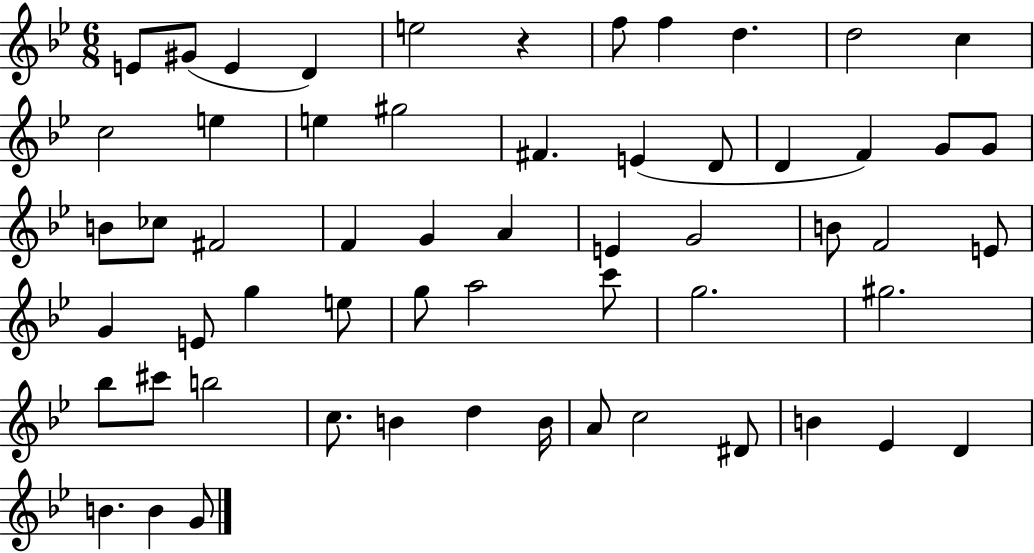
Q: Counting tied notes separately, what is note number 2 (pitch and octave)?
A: G#4